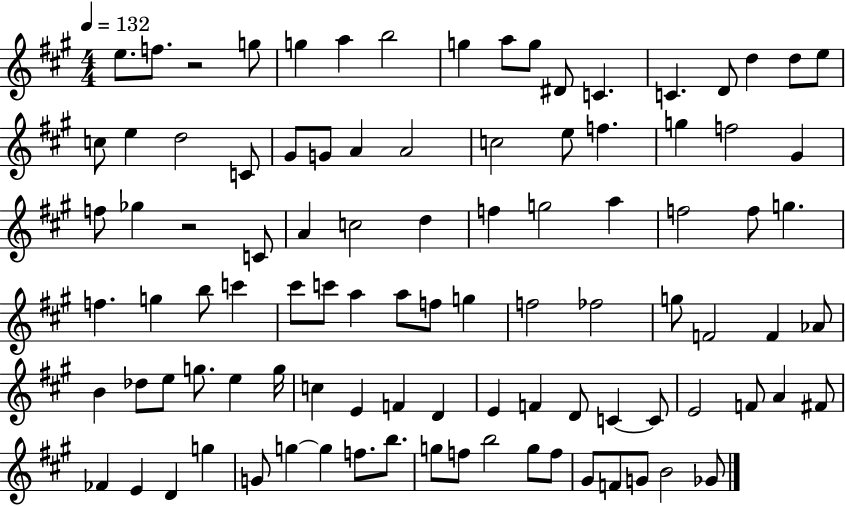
{
  \clef treble
  \numericTimeSignature
  \time 4/4
  \key a \major
  \tempo 4 = 132
  e''8. f''8. r2 g''8 | g''4 a''4 b''2 | g''4 a''8 g''8 dis'8 c'4. | c'4. d'8 d''4 d''8 e''8 | \break c''8 e''4 d''2 c'8 | gis'8 g'8 a'4 a'2 | c''2 e''8 f''4. | g''4 f''2 gis'4 | \break f''8 ges''4 r2 c'8 | a'4 c''2 d''4 | f''4 g''2 a''4 | f''2 f''8 g''4. | \break f''4. g''4 b''8 c'''4 | cis'''8 c'''8 a''4 a''8 f''8 g''4 | f''2 fes''2 | g''8 f'2 f'4 aes'8 | \break b'4 des''8 e''8 g''8. e''4 g''16 | c''4 e'4 f'4 d'4 | e'4 f'4 d'8 c'4~ c'8 | e'2 f'8 a'4 fis'8 | \break fes'4 e'4 d'4 g''4 | g'8 g''4~ g''4 f''8. b''8. | g''8 f''8 b''2 g''8 f''8 | gis'8 f'8 g'8 b'2 ges'8 | \break \bar "|."
}